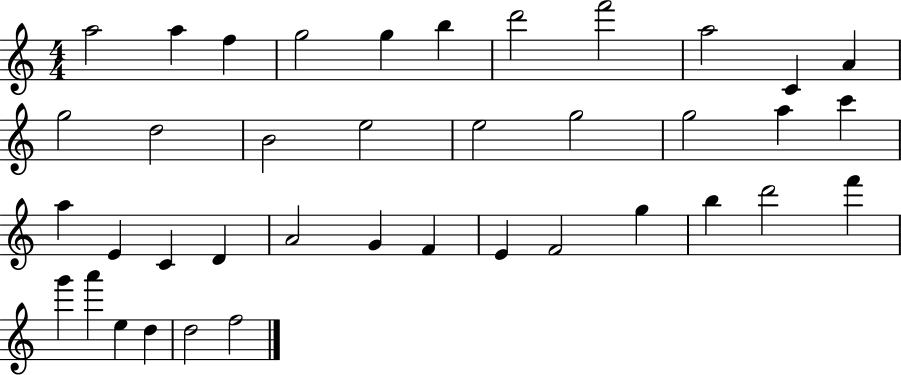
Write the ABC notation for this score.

X:1
T:
M:4/4
L:1/8
K:C
a4 a2 f2 | g4 g2 b2 | d'4 f'4 | a4 C2 A2 |
g4 d4 | B4 e4 | e4 g4 | g4 a2 c'2 |
a2 E2 C2 D2 | A4 G2 F2 | E2 F4 g2 | b2 d'4 f'2 |
g'2 a'2 e2 d2 | d4 f4 |]